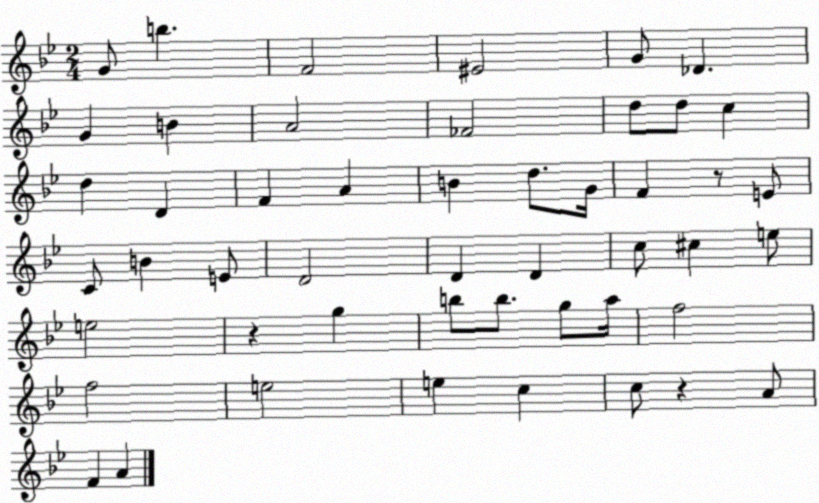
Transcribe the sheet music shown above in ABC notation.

X:1
T:
M:2/4
L:1/8
K:Bb
G =b3 | F4 | ^E4 | G _D3 |
G2 =B2 | A4 | _F4 | d d c2 |
d2 D2 | F2 A2 | =B2 d3/2 G/2 | F2 z =E |
C =B2 =E | D4 | D2 D2 | c ^c2 =e |
=e4 | z2 g2 | =b =b3/2 g a/2 | f4 |
f4 | =e4 | =e2 c2 | c z2 A |
F2 A2 |]